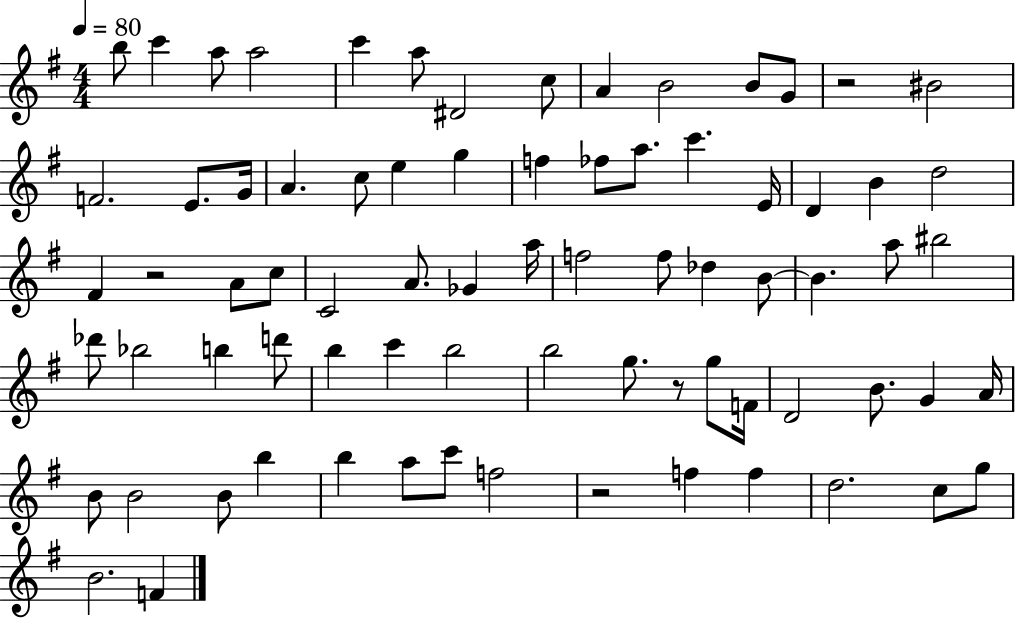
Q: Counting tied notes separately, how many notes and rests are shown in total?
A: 76